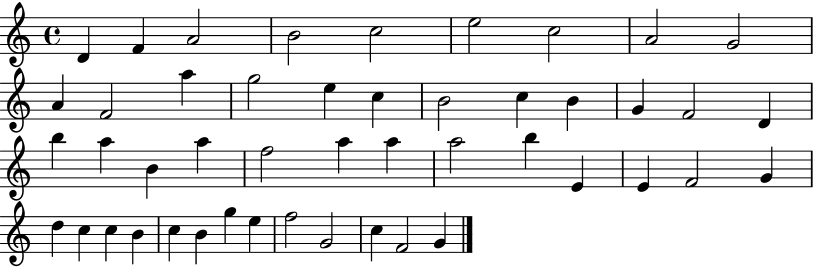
{
  \clef treble
  \time 4/4
  \defaultTimeSignature
  \key c \major
  d'4 f'4 a'2 | b'2 c''2 | e''2 c''2 | a'2 g'2 | \break a'4 f'2 a''4 | g''2 e''4 c''4 | b'2 c''4 b'4 | g'4 f'2 d'4 | \break b''4 a''4 b'4 a''4 | f''2 a''4 a''4 | a''2 b''4 e'4 | e'4 f'2 g'4 | \break d''4 c''4 c''4 b'4 | c''4 b'4 g''4 e''4 | f''2 g'2 | c''4 f'2 g'4 | \break \bar "|."
}